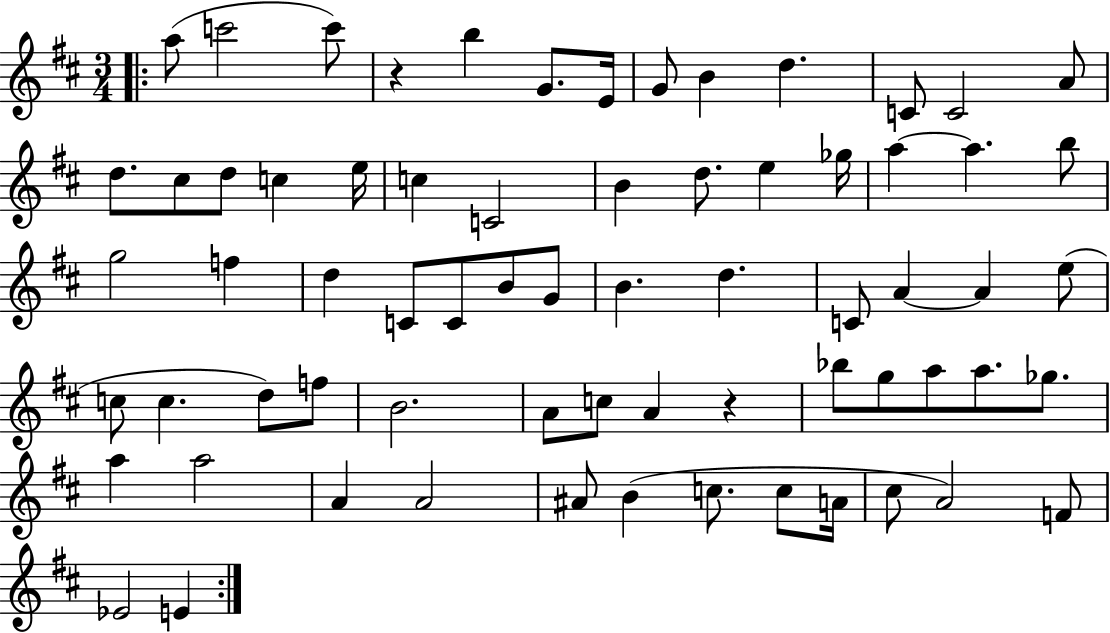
X:1
T:
M:3/4
L:1/8
K:D
|: (a =c'4 =c') | z2 b2 G3/2 E/2 | G B2 d3 | =C =C4 A |
d3/2 c d =c2 e/2 | =c2 =C4 | B2 d3/2 e2 _g/2 | a2- a3 b |
g4 =f2 | d2 =C =C B G | B3 d3 | =C A2- A2 (e |
=c =c3 d) =f | B6 | A =c A2 z2 | _b g a a3/2 _g3/2 |
a2 a4 | A2 A4 | ^A (B2 =c3/2 =c =A/2 | c A4) =F |
_E4 =E2 :|